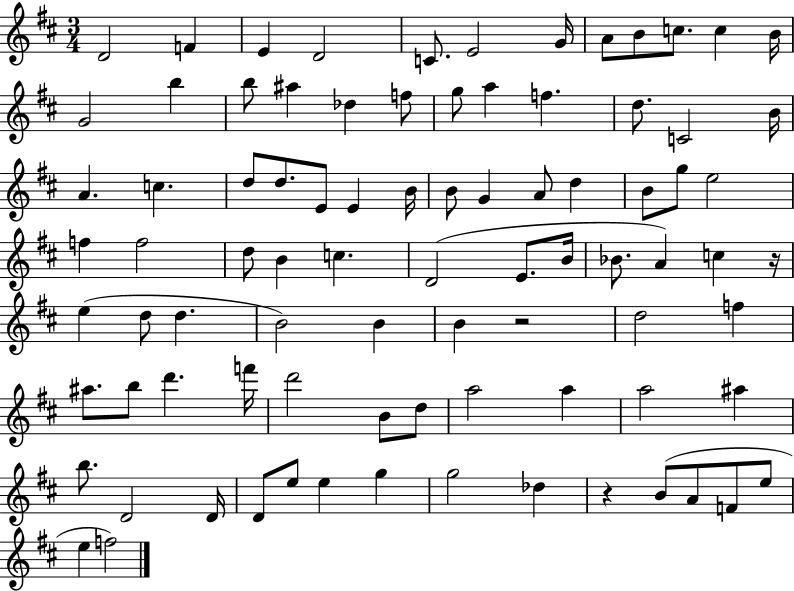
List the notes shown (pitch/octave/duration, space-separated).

D4/h F4/q E4/q D4/h C4/e. E4/h G4/s A4/e B4/e C5/e. C5/q B4/s G4/h B5/q B5/e A#5/q Db5/q F5/e G5/e A5/q F5/q. D5/e. C4/h B4/s A4/q. C5/q. D5/e D5/e. E4/e E4/q B4/s B4/e G4/q A4/e D5/q B4/e G5/e E5/h F5/q F5/h D5/e B4/q C5/q. D4/h E4/e. B4/s Bb4/e. A4/q C5/q R/s E5/q D5/e D5/q. B4/h B4/q B4/q R/h D5/h F5/q A#5/e. B5/e D6/q. F6/s D6/h B4/e D5/e A5/h A5/q A5/h A#5/q B5/e. D4/h D4/s D4/e E5/e E5/q G5/q G5/h Db5/q R/q B4/e A4/e F4/e E5/e E5/q F5/h